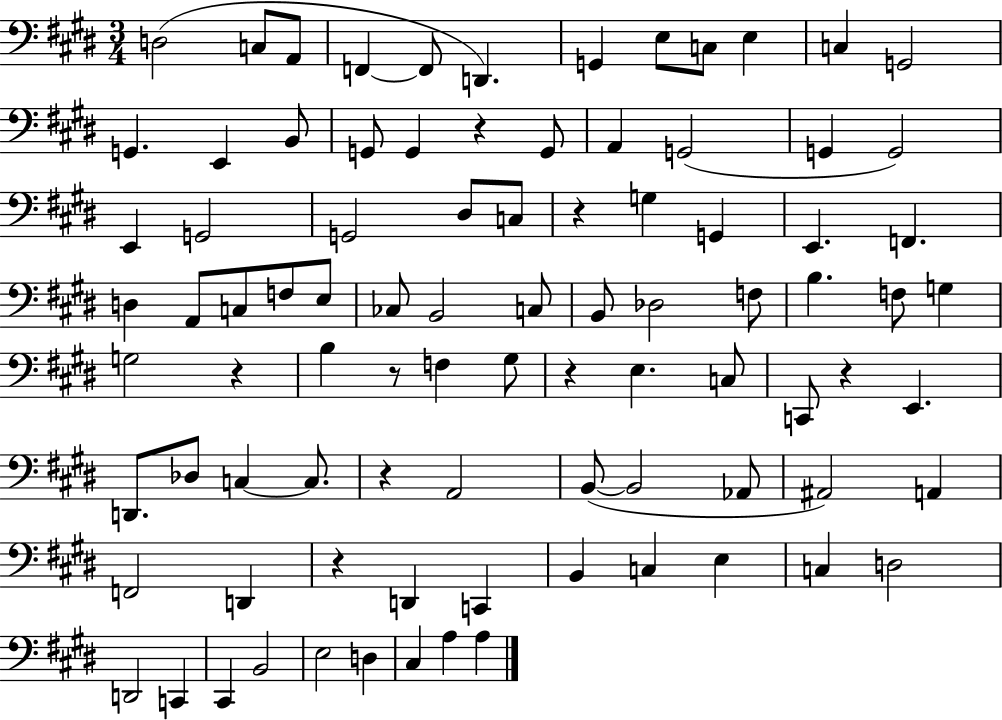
X:1
T:
M:3/4
L:1/8
K:E clef=bass
(=D,4 =C, A,, | =F,,2- =F,, =D,,3) | =G,,2 E, =C, E,2 | =C,2 =G,,4 |
=G,,3 E,,2 B,, | =G,, =G,,2 z2 =G,, | A,,2 (=G,,4 | =G,,2 =G,,4) |
E,,2 =G,,4 | =G,,4 D, =C, | z2 =G,2 =G,,2 | E,,3 =F,,3 |
=D,2 A,, =C, =F, E, | _C, B,,4 =C, | B,, _D,4 =F, | B,3 =F, =G,2 |
=G,4 z2 | B,2 z =F,2 G, | z2 E,3 =C, | =C,, z2 E,,3 |
=D,,3/2 _D, =C,2- =C,3/2 | z2 A,,4 | (B,,- B,,4 _A,, | ^A,,4) =A,,2 |
=F,,4 =D,,2 | z2 =D,,2 =C,,2 | B,,2 =C,2 E,2 | =C,2 =D,4 |
=D,,4 =C,,2 | C,,2 B,,4 | E,4 =D,2 | C,2 A,2 A,2 |]